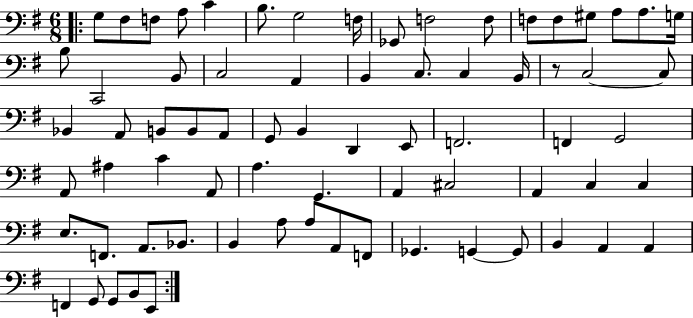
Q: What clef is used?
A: bass